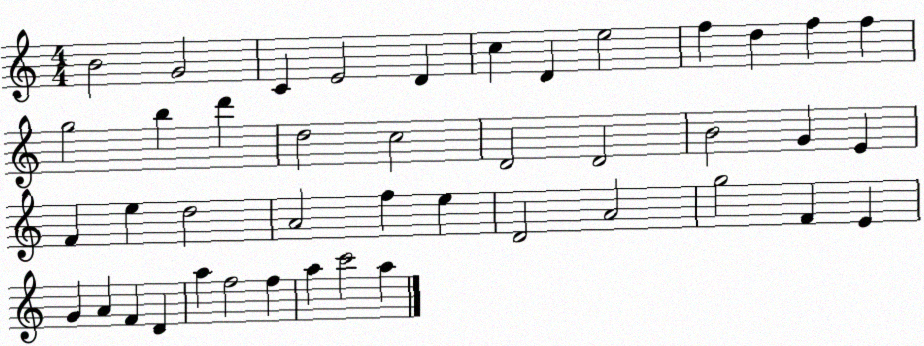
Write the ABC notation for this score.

X:1
T:
M:4/4
L:1/8
K:C
B4 G4 | C2 E4 D2 | c2 D2 e4 | f2 d2 f2 f2 |
g4 b2 d'2 | d4 c4 | D4 D4 | B4 G2 E2 |
F2 e2 d4 | A4 f2 e2 | D4 A4 | g4 F2 E2 |
G2 A2 F2 D2 | a2 f4 f2 | a2 c'4 a2 |]